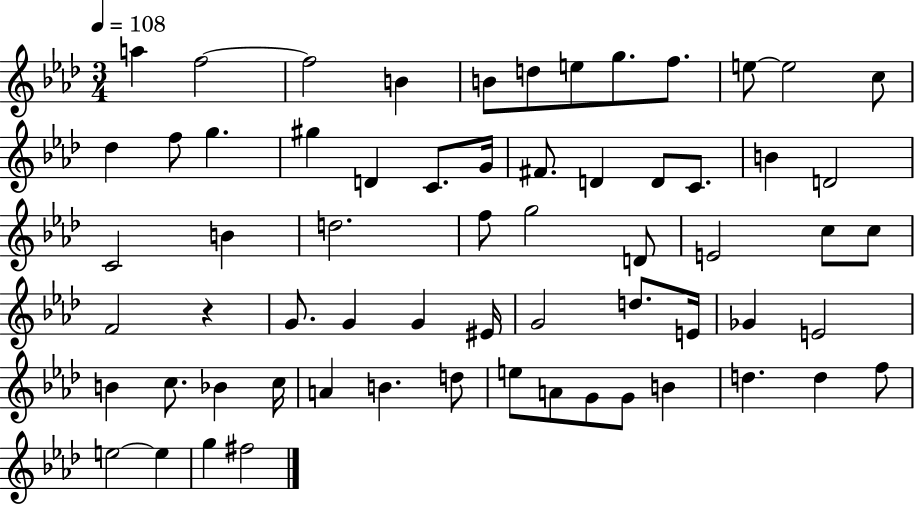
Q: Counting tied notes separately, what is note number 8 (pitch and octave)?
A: G5